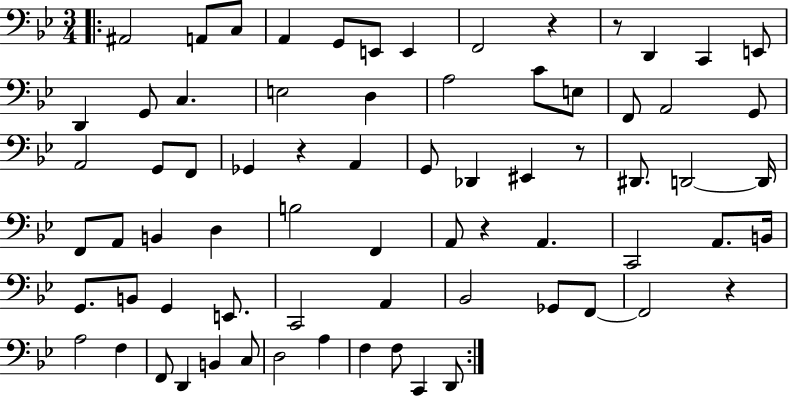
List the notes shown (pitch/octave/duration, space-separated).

A#2/h A2/e C3/e A2/q G2/e E2/e E2/q F2/h R/q R/e D2/q C2/q E2/e D2/q G2/e C3/q. E3/h D3/q A3/h C4/e E3/e F2/e A2/h G2/e A2/h G2/e F2/e Gb2/q R/q A2/q G2/e Db2/q E#2/q R/e D#2/e. D2/h D2/s F2/e A2/e B2/q D3/q B3/h F2/q A2/e R/q A2/q. C2/h A2/e. B2/s G2/e. B2/e G2/q E2/e. C2/h A2/q Bb2/h Gb2/e F2/e F2/h R/q A3/h F3/q F2/e D2/q B2/q C3/e D3/h A3/q F3/q F3/e C2/q D2/e